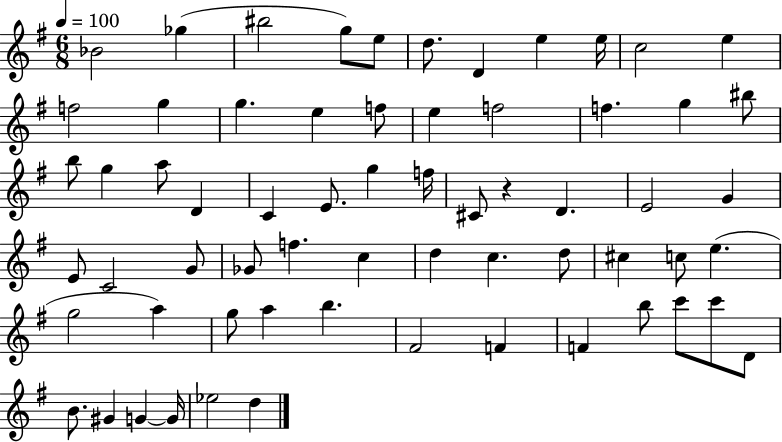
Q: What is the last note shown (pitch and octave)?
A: D5